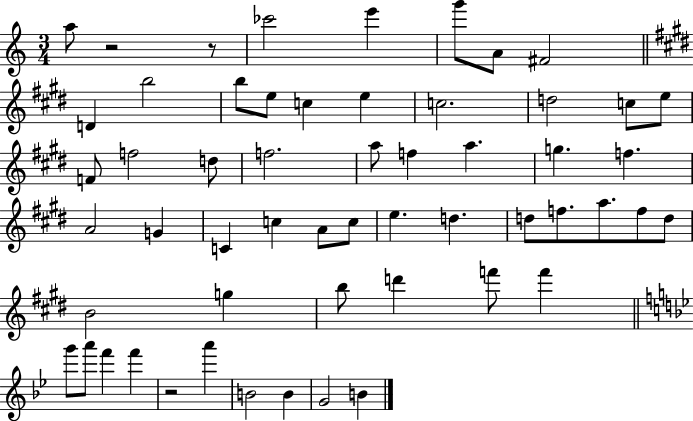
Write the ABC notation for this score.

X:1
T:
M:3/4
L:1/8
K:C
a z4 z | _c'4 e'2 | g' A ^F4 ||
K:E
=D2 b4 | b e =c2 e2 | =c6 | =d4 =c e |
=F =f4 =d | =f6 | a =f2 a3 | =g3 =f3 |
A4 =G2 | =C2 =c2 A =c | e3 =d3 | =d =f3/2 a3/2 =f =d |
B4 =g2 | b =d'2 =f' =f'2 ||
K:Gm
g' a' f'2 f'2 | z4 a'2 | =B4 =B2 | G4 =B2 |]